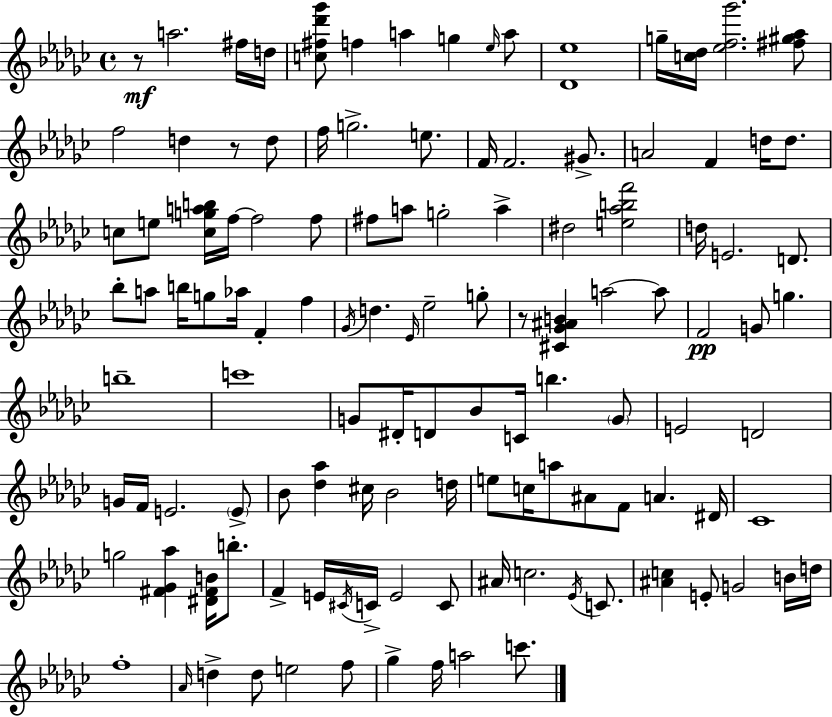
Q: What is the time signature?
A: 4/4